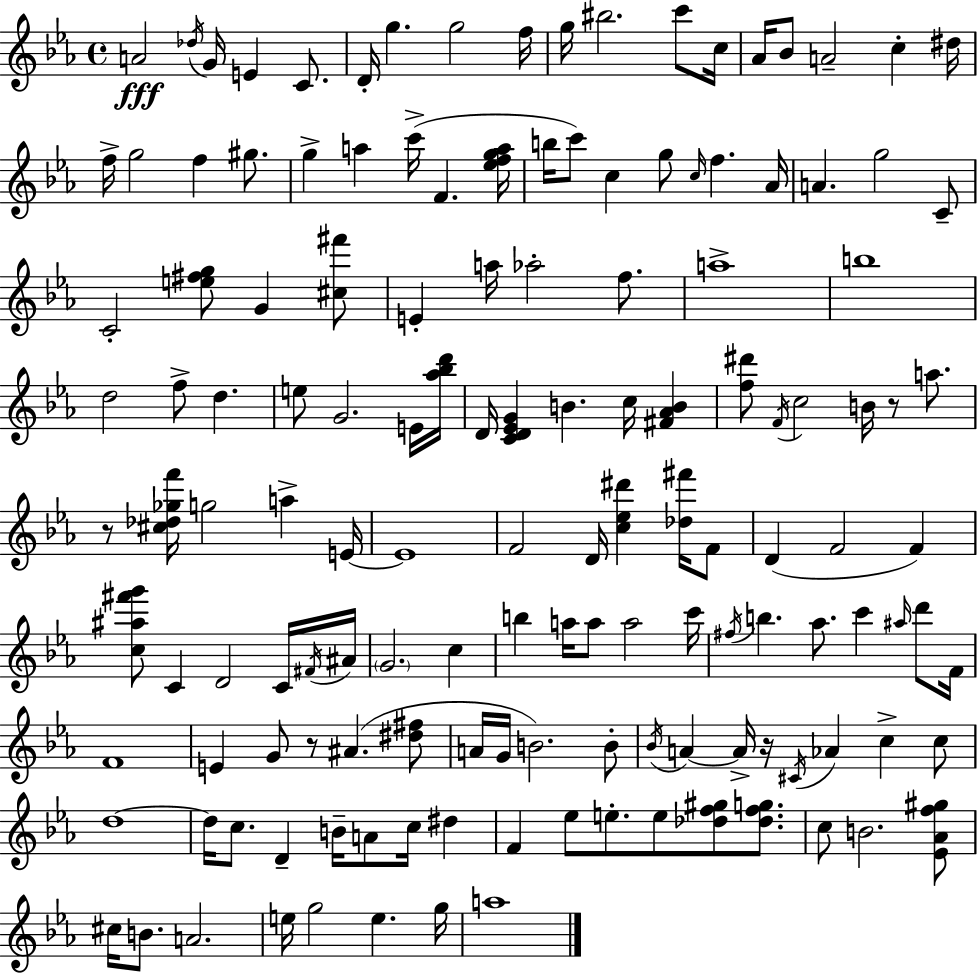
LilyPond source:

{
  \clef treble
  \time 4/4
  \defaultTimeSignature
  \key c \minor
  a'2\fff \acciaccatura { des''16 } g'16 e'4 c'8. | d'16-. g''4. g''2 f''16 | g''16 bis''2. c'''8 c''16 | aes'16 bes'8 a'2-- c''4-. dis''16 | \break f''16-> g''2 f''4 gis''8. | g''4-> a''4 c'''16->( f'4. <ees'' f'' g'' a''>16 | b''16 c'''8) c''4 g''8 \grace { c''16 } f''4. aes'16 | a'4. g''2 c'8-- | \break c'2-. <e'' fis'' g''>8 g'4 <cis'' fis'''>8 | e'4-. a''16 aes''2-. f''8. | a''1-> | b''1 | \break d''2 f''8-> d''4. | e''8 g'2. e'16 <aes'' bes'' d'''>16 | d'16 <c' d' ees' g'>4 b'4. c''16 <fis' aes' b'>4 | <f'' dis'''>8 \acciaccatura { f'16 } c''2 b'16 r8 a''8. | \break r8 <cis'' des'' ges'' f'''>16 g''2 a''4-> e'16~ | e'1 | f'2 d'16 <c'' ees'' dis'''>4 <des'' fis'''>16 f'8 | d'4( f'2 f'4) | \break <c'' ais'' fis''' g'''>8 c'4 d'2 c'16 \acciaccatura { fis'16 } ais'16 | \parenthesize g'2. c''4 | b''4 a''16 a''8 a''2 c'''16 | \acciaccatura { fis''16 } b''4. aes''8. c'''4 \grace { ais''16 } d'''8 f'16 | \break f'1 | e'4 g'8 r8 ais'4.( <dis'' fis''>8 | a'16 g'16 b'2.) b'8-. | \acciaccatura { bes'16 } a'4~ a'16-> r16 \acciaccatura { cis'16 } aes'4 c''4-> c''8 | \break d''1~ | d''16 c''8. d'4-- b'16-- a'8 c''16 dis''4 | f'4 ees''8 e''8.-. e''8 <des'' f'' gis''>8 <des'' f'' g''>8. | c''8 b'2. <ees' aes' f'' gis''>8 | \break cis''16 b'8. a'2. | e''16 g''2 e''4. g''16 | a''1 | \bar "|."
}